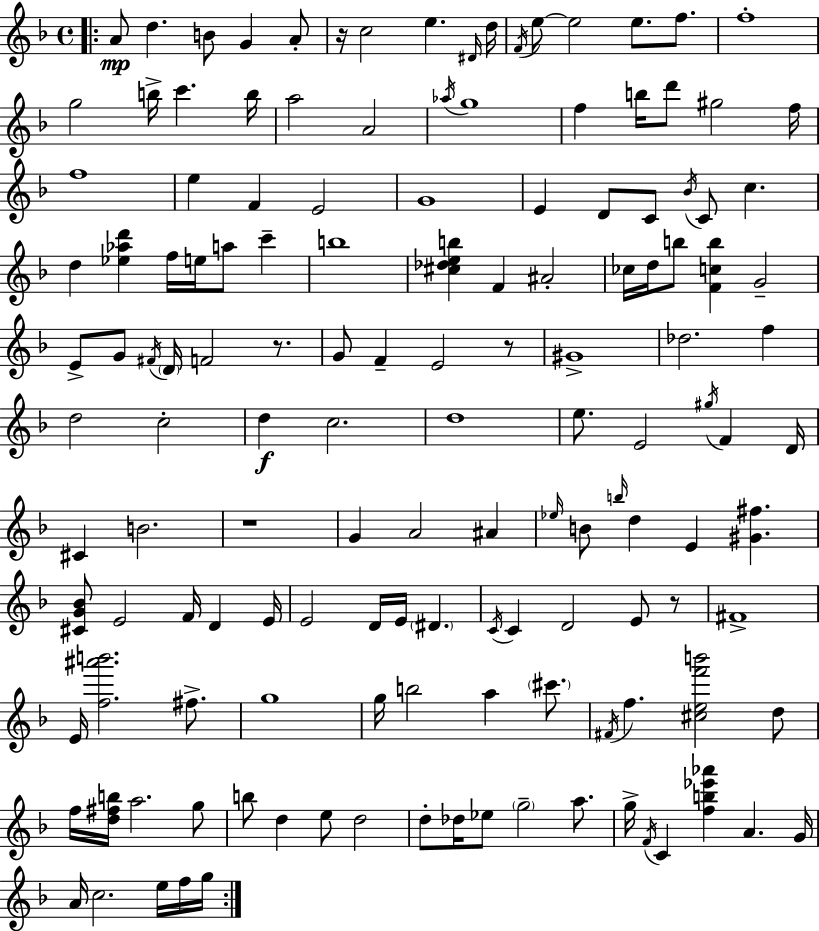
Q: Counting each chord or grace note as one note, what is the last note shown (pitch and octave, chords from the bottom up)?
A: G5